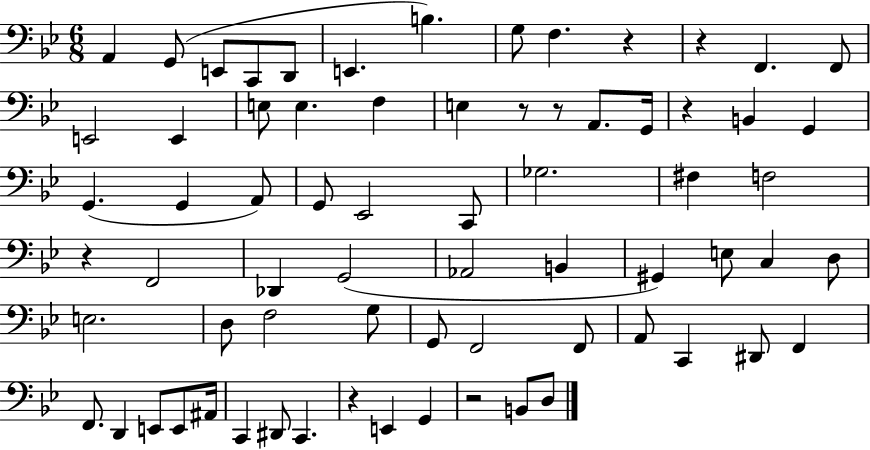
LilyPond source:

{
  \clef bass
  \numericTimeSignature
  \time 6/8
  \key bes \major
  a,4 g,8( e,8 c,8 d,8 | e,4. b4.) | g8 f4. r4 | r4 f,4. f,8 | \break e,2 e,4 | e8 e4. f4 | e4 r8 r8 a,8. g,16 | r4 b,4 g,4 | \break g,4.( g,4 a,8) | g,8 ees,2 c,8 | ges2. | fis4 f2 | \break r4 f,2 | des,4 g,2( | aes,2 b,4 | gis,4) e8 c4 d8 | \break e2. | d8 f2 g8 | g,8 f,2 f,8 | a,8 c,4 dis,8 f,4 | \break f,8. d,4 e,8 e,8 ais,16 | c,4 dis,8 c,4. | r4 e,4 g,4 | r2 b,8 d8 | \break \bar "|."
}